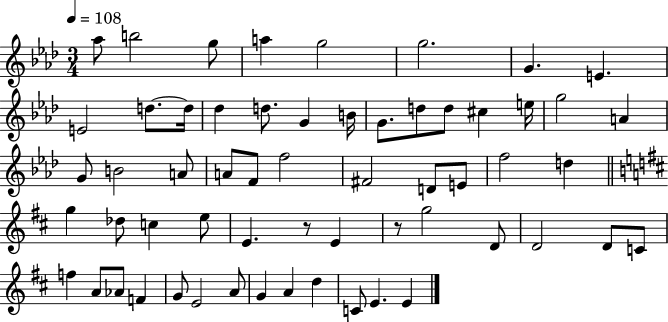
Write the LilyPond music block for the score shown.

{
  \clef treble
  \numericTimeSignature
  \time 3/4
  \key aes \major
  \tempo 4 = 108
  aes''8 b''2 g''8 | a''4 g''2 | g''2. | g'4. e'4. | \break e'2 d''8.~ d''16 | des''4 d''8. g'4 b'16 | g'8. d''8 d''8 cis''4 e''16 | g''2 a'4 | \break g'8 b'2 a'8 | a'8 f'8 f''2 | fis'2 d'8 e'8 | f''2 d''4 | \break \bar "||" \break \key b \minor g''4 des''8 c''4 e''8 | e'4. r8 e'4 | r8 g''2 d'8 | d'2 d'8 c'8 | \break f''4 a'8 aes'8 f'4 | g'8 e'2 a'8 | g'4 a'4 d''4 | c'8 e'4. e'4 | \break \bar "|."
}